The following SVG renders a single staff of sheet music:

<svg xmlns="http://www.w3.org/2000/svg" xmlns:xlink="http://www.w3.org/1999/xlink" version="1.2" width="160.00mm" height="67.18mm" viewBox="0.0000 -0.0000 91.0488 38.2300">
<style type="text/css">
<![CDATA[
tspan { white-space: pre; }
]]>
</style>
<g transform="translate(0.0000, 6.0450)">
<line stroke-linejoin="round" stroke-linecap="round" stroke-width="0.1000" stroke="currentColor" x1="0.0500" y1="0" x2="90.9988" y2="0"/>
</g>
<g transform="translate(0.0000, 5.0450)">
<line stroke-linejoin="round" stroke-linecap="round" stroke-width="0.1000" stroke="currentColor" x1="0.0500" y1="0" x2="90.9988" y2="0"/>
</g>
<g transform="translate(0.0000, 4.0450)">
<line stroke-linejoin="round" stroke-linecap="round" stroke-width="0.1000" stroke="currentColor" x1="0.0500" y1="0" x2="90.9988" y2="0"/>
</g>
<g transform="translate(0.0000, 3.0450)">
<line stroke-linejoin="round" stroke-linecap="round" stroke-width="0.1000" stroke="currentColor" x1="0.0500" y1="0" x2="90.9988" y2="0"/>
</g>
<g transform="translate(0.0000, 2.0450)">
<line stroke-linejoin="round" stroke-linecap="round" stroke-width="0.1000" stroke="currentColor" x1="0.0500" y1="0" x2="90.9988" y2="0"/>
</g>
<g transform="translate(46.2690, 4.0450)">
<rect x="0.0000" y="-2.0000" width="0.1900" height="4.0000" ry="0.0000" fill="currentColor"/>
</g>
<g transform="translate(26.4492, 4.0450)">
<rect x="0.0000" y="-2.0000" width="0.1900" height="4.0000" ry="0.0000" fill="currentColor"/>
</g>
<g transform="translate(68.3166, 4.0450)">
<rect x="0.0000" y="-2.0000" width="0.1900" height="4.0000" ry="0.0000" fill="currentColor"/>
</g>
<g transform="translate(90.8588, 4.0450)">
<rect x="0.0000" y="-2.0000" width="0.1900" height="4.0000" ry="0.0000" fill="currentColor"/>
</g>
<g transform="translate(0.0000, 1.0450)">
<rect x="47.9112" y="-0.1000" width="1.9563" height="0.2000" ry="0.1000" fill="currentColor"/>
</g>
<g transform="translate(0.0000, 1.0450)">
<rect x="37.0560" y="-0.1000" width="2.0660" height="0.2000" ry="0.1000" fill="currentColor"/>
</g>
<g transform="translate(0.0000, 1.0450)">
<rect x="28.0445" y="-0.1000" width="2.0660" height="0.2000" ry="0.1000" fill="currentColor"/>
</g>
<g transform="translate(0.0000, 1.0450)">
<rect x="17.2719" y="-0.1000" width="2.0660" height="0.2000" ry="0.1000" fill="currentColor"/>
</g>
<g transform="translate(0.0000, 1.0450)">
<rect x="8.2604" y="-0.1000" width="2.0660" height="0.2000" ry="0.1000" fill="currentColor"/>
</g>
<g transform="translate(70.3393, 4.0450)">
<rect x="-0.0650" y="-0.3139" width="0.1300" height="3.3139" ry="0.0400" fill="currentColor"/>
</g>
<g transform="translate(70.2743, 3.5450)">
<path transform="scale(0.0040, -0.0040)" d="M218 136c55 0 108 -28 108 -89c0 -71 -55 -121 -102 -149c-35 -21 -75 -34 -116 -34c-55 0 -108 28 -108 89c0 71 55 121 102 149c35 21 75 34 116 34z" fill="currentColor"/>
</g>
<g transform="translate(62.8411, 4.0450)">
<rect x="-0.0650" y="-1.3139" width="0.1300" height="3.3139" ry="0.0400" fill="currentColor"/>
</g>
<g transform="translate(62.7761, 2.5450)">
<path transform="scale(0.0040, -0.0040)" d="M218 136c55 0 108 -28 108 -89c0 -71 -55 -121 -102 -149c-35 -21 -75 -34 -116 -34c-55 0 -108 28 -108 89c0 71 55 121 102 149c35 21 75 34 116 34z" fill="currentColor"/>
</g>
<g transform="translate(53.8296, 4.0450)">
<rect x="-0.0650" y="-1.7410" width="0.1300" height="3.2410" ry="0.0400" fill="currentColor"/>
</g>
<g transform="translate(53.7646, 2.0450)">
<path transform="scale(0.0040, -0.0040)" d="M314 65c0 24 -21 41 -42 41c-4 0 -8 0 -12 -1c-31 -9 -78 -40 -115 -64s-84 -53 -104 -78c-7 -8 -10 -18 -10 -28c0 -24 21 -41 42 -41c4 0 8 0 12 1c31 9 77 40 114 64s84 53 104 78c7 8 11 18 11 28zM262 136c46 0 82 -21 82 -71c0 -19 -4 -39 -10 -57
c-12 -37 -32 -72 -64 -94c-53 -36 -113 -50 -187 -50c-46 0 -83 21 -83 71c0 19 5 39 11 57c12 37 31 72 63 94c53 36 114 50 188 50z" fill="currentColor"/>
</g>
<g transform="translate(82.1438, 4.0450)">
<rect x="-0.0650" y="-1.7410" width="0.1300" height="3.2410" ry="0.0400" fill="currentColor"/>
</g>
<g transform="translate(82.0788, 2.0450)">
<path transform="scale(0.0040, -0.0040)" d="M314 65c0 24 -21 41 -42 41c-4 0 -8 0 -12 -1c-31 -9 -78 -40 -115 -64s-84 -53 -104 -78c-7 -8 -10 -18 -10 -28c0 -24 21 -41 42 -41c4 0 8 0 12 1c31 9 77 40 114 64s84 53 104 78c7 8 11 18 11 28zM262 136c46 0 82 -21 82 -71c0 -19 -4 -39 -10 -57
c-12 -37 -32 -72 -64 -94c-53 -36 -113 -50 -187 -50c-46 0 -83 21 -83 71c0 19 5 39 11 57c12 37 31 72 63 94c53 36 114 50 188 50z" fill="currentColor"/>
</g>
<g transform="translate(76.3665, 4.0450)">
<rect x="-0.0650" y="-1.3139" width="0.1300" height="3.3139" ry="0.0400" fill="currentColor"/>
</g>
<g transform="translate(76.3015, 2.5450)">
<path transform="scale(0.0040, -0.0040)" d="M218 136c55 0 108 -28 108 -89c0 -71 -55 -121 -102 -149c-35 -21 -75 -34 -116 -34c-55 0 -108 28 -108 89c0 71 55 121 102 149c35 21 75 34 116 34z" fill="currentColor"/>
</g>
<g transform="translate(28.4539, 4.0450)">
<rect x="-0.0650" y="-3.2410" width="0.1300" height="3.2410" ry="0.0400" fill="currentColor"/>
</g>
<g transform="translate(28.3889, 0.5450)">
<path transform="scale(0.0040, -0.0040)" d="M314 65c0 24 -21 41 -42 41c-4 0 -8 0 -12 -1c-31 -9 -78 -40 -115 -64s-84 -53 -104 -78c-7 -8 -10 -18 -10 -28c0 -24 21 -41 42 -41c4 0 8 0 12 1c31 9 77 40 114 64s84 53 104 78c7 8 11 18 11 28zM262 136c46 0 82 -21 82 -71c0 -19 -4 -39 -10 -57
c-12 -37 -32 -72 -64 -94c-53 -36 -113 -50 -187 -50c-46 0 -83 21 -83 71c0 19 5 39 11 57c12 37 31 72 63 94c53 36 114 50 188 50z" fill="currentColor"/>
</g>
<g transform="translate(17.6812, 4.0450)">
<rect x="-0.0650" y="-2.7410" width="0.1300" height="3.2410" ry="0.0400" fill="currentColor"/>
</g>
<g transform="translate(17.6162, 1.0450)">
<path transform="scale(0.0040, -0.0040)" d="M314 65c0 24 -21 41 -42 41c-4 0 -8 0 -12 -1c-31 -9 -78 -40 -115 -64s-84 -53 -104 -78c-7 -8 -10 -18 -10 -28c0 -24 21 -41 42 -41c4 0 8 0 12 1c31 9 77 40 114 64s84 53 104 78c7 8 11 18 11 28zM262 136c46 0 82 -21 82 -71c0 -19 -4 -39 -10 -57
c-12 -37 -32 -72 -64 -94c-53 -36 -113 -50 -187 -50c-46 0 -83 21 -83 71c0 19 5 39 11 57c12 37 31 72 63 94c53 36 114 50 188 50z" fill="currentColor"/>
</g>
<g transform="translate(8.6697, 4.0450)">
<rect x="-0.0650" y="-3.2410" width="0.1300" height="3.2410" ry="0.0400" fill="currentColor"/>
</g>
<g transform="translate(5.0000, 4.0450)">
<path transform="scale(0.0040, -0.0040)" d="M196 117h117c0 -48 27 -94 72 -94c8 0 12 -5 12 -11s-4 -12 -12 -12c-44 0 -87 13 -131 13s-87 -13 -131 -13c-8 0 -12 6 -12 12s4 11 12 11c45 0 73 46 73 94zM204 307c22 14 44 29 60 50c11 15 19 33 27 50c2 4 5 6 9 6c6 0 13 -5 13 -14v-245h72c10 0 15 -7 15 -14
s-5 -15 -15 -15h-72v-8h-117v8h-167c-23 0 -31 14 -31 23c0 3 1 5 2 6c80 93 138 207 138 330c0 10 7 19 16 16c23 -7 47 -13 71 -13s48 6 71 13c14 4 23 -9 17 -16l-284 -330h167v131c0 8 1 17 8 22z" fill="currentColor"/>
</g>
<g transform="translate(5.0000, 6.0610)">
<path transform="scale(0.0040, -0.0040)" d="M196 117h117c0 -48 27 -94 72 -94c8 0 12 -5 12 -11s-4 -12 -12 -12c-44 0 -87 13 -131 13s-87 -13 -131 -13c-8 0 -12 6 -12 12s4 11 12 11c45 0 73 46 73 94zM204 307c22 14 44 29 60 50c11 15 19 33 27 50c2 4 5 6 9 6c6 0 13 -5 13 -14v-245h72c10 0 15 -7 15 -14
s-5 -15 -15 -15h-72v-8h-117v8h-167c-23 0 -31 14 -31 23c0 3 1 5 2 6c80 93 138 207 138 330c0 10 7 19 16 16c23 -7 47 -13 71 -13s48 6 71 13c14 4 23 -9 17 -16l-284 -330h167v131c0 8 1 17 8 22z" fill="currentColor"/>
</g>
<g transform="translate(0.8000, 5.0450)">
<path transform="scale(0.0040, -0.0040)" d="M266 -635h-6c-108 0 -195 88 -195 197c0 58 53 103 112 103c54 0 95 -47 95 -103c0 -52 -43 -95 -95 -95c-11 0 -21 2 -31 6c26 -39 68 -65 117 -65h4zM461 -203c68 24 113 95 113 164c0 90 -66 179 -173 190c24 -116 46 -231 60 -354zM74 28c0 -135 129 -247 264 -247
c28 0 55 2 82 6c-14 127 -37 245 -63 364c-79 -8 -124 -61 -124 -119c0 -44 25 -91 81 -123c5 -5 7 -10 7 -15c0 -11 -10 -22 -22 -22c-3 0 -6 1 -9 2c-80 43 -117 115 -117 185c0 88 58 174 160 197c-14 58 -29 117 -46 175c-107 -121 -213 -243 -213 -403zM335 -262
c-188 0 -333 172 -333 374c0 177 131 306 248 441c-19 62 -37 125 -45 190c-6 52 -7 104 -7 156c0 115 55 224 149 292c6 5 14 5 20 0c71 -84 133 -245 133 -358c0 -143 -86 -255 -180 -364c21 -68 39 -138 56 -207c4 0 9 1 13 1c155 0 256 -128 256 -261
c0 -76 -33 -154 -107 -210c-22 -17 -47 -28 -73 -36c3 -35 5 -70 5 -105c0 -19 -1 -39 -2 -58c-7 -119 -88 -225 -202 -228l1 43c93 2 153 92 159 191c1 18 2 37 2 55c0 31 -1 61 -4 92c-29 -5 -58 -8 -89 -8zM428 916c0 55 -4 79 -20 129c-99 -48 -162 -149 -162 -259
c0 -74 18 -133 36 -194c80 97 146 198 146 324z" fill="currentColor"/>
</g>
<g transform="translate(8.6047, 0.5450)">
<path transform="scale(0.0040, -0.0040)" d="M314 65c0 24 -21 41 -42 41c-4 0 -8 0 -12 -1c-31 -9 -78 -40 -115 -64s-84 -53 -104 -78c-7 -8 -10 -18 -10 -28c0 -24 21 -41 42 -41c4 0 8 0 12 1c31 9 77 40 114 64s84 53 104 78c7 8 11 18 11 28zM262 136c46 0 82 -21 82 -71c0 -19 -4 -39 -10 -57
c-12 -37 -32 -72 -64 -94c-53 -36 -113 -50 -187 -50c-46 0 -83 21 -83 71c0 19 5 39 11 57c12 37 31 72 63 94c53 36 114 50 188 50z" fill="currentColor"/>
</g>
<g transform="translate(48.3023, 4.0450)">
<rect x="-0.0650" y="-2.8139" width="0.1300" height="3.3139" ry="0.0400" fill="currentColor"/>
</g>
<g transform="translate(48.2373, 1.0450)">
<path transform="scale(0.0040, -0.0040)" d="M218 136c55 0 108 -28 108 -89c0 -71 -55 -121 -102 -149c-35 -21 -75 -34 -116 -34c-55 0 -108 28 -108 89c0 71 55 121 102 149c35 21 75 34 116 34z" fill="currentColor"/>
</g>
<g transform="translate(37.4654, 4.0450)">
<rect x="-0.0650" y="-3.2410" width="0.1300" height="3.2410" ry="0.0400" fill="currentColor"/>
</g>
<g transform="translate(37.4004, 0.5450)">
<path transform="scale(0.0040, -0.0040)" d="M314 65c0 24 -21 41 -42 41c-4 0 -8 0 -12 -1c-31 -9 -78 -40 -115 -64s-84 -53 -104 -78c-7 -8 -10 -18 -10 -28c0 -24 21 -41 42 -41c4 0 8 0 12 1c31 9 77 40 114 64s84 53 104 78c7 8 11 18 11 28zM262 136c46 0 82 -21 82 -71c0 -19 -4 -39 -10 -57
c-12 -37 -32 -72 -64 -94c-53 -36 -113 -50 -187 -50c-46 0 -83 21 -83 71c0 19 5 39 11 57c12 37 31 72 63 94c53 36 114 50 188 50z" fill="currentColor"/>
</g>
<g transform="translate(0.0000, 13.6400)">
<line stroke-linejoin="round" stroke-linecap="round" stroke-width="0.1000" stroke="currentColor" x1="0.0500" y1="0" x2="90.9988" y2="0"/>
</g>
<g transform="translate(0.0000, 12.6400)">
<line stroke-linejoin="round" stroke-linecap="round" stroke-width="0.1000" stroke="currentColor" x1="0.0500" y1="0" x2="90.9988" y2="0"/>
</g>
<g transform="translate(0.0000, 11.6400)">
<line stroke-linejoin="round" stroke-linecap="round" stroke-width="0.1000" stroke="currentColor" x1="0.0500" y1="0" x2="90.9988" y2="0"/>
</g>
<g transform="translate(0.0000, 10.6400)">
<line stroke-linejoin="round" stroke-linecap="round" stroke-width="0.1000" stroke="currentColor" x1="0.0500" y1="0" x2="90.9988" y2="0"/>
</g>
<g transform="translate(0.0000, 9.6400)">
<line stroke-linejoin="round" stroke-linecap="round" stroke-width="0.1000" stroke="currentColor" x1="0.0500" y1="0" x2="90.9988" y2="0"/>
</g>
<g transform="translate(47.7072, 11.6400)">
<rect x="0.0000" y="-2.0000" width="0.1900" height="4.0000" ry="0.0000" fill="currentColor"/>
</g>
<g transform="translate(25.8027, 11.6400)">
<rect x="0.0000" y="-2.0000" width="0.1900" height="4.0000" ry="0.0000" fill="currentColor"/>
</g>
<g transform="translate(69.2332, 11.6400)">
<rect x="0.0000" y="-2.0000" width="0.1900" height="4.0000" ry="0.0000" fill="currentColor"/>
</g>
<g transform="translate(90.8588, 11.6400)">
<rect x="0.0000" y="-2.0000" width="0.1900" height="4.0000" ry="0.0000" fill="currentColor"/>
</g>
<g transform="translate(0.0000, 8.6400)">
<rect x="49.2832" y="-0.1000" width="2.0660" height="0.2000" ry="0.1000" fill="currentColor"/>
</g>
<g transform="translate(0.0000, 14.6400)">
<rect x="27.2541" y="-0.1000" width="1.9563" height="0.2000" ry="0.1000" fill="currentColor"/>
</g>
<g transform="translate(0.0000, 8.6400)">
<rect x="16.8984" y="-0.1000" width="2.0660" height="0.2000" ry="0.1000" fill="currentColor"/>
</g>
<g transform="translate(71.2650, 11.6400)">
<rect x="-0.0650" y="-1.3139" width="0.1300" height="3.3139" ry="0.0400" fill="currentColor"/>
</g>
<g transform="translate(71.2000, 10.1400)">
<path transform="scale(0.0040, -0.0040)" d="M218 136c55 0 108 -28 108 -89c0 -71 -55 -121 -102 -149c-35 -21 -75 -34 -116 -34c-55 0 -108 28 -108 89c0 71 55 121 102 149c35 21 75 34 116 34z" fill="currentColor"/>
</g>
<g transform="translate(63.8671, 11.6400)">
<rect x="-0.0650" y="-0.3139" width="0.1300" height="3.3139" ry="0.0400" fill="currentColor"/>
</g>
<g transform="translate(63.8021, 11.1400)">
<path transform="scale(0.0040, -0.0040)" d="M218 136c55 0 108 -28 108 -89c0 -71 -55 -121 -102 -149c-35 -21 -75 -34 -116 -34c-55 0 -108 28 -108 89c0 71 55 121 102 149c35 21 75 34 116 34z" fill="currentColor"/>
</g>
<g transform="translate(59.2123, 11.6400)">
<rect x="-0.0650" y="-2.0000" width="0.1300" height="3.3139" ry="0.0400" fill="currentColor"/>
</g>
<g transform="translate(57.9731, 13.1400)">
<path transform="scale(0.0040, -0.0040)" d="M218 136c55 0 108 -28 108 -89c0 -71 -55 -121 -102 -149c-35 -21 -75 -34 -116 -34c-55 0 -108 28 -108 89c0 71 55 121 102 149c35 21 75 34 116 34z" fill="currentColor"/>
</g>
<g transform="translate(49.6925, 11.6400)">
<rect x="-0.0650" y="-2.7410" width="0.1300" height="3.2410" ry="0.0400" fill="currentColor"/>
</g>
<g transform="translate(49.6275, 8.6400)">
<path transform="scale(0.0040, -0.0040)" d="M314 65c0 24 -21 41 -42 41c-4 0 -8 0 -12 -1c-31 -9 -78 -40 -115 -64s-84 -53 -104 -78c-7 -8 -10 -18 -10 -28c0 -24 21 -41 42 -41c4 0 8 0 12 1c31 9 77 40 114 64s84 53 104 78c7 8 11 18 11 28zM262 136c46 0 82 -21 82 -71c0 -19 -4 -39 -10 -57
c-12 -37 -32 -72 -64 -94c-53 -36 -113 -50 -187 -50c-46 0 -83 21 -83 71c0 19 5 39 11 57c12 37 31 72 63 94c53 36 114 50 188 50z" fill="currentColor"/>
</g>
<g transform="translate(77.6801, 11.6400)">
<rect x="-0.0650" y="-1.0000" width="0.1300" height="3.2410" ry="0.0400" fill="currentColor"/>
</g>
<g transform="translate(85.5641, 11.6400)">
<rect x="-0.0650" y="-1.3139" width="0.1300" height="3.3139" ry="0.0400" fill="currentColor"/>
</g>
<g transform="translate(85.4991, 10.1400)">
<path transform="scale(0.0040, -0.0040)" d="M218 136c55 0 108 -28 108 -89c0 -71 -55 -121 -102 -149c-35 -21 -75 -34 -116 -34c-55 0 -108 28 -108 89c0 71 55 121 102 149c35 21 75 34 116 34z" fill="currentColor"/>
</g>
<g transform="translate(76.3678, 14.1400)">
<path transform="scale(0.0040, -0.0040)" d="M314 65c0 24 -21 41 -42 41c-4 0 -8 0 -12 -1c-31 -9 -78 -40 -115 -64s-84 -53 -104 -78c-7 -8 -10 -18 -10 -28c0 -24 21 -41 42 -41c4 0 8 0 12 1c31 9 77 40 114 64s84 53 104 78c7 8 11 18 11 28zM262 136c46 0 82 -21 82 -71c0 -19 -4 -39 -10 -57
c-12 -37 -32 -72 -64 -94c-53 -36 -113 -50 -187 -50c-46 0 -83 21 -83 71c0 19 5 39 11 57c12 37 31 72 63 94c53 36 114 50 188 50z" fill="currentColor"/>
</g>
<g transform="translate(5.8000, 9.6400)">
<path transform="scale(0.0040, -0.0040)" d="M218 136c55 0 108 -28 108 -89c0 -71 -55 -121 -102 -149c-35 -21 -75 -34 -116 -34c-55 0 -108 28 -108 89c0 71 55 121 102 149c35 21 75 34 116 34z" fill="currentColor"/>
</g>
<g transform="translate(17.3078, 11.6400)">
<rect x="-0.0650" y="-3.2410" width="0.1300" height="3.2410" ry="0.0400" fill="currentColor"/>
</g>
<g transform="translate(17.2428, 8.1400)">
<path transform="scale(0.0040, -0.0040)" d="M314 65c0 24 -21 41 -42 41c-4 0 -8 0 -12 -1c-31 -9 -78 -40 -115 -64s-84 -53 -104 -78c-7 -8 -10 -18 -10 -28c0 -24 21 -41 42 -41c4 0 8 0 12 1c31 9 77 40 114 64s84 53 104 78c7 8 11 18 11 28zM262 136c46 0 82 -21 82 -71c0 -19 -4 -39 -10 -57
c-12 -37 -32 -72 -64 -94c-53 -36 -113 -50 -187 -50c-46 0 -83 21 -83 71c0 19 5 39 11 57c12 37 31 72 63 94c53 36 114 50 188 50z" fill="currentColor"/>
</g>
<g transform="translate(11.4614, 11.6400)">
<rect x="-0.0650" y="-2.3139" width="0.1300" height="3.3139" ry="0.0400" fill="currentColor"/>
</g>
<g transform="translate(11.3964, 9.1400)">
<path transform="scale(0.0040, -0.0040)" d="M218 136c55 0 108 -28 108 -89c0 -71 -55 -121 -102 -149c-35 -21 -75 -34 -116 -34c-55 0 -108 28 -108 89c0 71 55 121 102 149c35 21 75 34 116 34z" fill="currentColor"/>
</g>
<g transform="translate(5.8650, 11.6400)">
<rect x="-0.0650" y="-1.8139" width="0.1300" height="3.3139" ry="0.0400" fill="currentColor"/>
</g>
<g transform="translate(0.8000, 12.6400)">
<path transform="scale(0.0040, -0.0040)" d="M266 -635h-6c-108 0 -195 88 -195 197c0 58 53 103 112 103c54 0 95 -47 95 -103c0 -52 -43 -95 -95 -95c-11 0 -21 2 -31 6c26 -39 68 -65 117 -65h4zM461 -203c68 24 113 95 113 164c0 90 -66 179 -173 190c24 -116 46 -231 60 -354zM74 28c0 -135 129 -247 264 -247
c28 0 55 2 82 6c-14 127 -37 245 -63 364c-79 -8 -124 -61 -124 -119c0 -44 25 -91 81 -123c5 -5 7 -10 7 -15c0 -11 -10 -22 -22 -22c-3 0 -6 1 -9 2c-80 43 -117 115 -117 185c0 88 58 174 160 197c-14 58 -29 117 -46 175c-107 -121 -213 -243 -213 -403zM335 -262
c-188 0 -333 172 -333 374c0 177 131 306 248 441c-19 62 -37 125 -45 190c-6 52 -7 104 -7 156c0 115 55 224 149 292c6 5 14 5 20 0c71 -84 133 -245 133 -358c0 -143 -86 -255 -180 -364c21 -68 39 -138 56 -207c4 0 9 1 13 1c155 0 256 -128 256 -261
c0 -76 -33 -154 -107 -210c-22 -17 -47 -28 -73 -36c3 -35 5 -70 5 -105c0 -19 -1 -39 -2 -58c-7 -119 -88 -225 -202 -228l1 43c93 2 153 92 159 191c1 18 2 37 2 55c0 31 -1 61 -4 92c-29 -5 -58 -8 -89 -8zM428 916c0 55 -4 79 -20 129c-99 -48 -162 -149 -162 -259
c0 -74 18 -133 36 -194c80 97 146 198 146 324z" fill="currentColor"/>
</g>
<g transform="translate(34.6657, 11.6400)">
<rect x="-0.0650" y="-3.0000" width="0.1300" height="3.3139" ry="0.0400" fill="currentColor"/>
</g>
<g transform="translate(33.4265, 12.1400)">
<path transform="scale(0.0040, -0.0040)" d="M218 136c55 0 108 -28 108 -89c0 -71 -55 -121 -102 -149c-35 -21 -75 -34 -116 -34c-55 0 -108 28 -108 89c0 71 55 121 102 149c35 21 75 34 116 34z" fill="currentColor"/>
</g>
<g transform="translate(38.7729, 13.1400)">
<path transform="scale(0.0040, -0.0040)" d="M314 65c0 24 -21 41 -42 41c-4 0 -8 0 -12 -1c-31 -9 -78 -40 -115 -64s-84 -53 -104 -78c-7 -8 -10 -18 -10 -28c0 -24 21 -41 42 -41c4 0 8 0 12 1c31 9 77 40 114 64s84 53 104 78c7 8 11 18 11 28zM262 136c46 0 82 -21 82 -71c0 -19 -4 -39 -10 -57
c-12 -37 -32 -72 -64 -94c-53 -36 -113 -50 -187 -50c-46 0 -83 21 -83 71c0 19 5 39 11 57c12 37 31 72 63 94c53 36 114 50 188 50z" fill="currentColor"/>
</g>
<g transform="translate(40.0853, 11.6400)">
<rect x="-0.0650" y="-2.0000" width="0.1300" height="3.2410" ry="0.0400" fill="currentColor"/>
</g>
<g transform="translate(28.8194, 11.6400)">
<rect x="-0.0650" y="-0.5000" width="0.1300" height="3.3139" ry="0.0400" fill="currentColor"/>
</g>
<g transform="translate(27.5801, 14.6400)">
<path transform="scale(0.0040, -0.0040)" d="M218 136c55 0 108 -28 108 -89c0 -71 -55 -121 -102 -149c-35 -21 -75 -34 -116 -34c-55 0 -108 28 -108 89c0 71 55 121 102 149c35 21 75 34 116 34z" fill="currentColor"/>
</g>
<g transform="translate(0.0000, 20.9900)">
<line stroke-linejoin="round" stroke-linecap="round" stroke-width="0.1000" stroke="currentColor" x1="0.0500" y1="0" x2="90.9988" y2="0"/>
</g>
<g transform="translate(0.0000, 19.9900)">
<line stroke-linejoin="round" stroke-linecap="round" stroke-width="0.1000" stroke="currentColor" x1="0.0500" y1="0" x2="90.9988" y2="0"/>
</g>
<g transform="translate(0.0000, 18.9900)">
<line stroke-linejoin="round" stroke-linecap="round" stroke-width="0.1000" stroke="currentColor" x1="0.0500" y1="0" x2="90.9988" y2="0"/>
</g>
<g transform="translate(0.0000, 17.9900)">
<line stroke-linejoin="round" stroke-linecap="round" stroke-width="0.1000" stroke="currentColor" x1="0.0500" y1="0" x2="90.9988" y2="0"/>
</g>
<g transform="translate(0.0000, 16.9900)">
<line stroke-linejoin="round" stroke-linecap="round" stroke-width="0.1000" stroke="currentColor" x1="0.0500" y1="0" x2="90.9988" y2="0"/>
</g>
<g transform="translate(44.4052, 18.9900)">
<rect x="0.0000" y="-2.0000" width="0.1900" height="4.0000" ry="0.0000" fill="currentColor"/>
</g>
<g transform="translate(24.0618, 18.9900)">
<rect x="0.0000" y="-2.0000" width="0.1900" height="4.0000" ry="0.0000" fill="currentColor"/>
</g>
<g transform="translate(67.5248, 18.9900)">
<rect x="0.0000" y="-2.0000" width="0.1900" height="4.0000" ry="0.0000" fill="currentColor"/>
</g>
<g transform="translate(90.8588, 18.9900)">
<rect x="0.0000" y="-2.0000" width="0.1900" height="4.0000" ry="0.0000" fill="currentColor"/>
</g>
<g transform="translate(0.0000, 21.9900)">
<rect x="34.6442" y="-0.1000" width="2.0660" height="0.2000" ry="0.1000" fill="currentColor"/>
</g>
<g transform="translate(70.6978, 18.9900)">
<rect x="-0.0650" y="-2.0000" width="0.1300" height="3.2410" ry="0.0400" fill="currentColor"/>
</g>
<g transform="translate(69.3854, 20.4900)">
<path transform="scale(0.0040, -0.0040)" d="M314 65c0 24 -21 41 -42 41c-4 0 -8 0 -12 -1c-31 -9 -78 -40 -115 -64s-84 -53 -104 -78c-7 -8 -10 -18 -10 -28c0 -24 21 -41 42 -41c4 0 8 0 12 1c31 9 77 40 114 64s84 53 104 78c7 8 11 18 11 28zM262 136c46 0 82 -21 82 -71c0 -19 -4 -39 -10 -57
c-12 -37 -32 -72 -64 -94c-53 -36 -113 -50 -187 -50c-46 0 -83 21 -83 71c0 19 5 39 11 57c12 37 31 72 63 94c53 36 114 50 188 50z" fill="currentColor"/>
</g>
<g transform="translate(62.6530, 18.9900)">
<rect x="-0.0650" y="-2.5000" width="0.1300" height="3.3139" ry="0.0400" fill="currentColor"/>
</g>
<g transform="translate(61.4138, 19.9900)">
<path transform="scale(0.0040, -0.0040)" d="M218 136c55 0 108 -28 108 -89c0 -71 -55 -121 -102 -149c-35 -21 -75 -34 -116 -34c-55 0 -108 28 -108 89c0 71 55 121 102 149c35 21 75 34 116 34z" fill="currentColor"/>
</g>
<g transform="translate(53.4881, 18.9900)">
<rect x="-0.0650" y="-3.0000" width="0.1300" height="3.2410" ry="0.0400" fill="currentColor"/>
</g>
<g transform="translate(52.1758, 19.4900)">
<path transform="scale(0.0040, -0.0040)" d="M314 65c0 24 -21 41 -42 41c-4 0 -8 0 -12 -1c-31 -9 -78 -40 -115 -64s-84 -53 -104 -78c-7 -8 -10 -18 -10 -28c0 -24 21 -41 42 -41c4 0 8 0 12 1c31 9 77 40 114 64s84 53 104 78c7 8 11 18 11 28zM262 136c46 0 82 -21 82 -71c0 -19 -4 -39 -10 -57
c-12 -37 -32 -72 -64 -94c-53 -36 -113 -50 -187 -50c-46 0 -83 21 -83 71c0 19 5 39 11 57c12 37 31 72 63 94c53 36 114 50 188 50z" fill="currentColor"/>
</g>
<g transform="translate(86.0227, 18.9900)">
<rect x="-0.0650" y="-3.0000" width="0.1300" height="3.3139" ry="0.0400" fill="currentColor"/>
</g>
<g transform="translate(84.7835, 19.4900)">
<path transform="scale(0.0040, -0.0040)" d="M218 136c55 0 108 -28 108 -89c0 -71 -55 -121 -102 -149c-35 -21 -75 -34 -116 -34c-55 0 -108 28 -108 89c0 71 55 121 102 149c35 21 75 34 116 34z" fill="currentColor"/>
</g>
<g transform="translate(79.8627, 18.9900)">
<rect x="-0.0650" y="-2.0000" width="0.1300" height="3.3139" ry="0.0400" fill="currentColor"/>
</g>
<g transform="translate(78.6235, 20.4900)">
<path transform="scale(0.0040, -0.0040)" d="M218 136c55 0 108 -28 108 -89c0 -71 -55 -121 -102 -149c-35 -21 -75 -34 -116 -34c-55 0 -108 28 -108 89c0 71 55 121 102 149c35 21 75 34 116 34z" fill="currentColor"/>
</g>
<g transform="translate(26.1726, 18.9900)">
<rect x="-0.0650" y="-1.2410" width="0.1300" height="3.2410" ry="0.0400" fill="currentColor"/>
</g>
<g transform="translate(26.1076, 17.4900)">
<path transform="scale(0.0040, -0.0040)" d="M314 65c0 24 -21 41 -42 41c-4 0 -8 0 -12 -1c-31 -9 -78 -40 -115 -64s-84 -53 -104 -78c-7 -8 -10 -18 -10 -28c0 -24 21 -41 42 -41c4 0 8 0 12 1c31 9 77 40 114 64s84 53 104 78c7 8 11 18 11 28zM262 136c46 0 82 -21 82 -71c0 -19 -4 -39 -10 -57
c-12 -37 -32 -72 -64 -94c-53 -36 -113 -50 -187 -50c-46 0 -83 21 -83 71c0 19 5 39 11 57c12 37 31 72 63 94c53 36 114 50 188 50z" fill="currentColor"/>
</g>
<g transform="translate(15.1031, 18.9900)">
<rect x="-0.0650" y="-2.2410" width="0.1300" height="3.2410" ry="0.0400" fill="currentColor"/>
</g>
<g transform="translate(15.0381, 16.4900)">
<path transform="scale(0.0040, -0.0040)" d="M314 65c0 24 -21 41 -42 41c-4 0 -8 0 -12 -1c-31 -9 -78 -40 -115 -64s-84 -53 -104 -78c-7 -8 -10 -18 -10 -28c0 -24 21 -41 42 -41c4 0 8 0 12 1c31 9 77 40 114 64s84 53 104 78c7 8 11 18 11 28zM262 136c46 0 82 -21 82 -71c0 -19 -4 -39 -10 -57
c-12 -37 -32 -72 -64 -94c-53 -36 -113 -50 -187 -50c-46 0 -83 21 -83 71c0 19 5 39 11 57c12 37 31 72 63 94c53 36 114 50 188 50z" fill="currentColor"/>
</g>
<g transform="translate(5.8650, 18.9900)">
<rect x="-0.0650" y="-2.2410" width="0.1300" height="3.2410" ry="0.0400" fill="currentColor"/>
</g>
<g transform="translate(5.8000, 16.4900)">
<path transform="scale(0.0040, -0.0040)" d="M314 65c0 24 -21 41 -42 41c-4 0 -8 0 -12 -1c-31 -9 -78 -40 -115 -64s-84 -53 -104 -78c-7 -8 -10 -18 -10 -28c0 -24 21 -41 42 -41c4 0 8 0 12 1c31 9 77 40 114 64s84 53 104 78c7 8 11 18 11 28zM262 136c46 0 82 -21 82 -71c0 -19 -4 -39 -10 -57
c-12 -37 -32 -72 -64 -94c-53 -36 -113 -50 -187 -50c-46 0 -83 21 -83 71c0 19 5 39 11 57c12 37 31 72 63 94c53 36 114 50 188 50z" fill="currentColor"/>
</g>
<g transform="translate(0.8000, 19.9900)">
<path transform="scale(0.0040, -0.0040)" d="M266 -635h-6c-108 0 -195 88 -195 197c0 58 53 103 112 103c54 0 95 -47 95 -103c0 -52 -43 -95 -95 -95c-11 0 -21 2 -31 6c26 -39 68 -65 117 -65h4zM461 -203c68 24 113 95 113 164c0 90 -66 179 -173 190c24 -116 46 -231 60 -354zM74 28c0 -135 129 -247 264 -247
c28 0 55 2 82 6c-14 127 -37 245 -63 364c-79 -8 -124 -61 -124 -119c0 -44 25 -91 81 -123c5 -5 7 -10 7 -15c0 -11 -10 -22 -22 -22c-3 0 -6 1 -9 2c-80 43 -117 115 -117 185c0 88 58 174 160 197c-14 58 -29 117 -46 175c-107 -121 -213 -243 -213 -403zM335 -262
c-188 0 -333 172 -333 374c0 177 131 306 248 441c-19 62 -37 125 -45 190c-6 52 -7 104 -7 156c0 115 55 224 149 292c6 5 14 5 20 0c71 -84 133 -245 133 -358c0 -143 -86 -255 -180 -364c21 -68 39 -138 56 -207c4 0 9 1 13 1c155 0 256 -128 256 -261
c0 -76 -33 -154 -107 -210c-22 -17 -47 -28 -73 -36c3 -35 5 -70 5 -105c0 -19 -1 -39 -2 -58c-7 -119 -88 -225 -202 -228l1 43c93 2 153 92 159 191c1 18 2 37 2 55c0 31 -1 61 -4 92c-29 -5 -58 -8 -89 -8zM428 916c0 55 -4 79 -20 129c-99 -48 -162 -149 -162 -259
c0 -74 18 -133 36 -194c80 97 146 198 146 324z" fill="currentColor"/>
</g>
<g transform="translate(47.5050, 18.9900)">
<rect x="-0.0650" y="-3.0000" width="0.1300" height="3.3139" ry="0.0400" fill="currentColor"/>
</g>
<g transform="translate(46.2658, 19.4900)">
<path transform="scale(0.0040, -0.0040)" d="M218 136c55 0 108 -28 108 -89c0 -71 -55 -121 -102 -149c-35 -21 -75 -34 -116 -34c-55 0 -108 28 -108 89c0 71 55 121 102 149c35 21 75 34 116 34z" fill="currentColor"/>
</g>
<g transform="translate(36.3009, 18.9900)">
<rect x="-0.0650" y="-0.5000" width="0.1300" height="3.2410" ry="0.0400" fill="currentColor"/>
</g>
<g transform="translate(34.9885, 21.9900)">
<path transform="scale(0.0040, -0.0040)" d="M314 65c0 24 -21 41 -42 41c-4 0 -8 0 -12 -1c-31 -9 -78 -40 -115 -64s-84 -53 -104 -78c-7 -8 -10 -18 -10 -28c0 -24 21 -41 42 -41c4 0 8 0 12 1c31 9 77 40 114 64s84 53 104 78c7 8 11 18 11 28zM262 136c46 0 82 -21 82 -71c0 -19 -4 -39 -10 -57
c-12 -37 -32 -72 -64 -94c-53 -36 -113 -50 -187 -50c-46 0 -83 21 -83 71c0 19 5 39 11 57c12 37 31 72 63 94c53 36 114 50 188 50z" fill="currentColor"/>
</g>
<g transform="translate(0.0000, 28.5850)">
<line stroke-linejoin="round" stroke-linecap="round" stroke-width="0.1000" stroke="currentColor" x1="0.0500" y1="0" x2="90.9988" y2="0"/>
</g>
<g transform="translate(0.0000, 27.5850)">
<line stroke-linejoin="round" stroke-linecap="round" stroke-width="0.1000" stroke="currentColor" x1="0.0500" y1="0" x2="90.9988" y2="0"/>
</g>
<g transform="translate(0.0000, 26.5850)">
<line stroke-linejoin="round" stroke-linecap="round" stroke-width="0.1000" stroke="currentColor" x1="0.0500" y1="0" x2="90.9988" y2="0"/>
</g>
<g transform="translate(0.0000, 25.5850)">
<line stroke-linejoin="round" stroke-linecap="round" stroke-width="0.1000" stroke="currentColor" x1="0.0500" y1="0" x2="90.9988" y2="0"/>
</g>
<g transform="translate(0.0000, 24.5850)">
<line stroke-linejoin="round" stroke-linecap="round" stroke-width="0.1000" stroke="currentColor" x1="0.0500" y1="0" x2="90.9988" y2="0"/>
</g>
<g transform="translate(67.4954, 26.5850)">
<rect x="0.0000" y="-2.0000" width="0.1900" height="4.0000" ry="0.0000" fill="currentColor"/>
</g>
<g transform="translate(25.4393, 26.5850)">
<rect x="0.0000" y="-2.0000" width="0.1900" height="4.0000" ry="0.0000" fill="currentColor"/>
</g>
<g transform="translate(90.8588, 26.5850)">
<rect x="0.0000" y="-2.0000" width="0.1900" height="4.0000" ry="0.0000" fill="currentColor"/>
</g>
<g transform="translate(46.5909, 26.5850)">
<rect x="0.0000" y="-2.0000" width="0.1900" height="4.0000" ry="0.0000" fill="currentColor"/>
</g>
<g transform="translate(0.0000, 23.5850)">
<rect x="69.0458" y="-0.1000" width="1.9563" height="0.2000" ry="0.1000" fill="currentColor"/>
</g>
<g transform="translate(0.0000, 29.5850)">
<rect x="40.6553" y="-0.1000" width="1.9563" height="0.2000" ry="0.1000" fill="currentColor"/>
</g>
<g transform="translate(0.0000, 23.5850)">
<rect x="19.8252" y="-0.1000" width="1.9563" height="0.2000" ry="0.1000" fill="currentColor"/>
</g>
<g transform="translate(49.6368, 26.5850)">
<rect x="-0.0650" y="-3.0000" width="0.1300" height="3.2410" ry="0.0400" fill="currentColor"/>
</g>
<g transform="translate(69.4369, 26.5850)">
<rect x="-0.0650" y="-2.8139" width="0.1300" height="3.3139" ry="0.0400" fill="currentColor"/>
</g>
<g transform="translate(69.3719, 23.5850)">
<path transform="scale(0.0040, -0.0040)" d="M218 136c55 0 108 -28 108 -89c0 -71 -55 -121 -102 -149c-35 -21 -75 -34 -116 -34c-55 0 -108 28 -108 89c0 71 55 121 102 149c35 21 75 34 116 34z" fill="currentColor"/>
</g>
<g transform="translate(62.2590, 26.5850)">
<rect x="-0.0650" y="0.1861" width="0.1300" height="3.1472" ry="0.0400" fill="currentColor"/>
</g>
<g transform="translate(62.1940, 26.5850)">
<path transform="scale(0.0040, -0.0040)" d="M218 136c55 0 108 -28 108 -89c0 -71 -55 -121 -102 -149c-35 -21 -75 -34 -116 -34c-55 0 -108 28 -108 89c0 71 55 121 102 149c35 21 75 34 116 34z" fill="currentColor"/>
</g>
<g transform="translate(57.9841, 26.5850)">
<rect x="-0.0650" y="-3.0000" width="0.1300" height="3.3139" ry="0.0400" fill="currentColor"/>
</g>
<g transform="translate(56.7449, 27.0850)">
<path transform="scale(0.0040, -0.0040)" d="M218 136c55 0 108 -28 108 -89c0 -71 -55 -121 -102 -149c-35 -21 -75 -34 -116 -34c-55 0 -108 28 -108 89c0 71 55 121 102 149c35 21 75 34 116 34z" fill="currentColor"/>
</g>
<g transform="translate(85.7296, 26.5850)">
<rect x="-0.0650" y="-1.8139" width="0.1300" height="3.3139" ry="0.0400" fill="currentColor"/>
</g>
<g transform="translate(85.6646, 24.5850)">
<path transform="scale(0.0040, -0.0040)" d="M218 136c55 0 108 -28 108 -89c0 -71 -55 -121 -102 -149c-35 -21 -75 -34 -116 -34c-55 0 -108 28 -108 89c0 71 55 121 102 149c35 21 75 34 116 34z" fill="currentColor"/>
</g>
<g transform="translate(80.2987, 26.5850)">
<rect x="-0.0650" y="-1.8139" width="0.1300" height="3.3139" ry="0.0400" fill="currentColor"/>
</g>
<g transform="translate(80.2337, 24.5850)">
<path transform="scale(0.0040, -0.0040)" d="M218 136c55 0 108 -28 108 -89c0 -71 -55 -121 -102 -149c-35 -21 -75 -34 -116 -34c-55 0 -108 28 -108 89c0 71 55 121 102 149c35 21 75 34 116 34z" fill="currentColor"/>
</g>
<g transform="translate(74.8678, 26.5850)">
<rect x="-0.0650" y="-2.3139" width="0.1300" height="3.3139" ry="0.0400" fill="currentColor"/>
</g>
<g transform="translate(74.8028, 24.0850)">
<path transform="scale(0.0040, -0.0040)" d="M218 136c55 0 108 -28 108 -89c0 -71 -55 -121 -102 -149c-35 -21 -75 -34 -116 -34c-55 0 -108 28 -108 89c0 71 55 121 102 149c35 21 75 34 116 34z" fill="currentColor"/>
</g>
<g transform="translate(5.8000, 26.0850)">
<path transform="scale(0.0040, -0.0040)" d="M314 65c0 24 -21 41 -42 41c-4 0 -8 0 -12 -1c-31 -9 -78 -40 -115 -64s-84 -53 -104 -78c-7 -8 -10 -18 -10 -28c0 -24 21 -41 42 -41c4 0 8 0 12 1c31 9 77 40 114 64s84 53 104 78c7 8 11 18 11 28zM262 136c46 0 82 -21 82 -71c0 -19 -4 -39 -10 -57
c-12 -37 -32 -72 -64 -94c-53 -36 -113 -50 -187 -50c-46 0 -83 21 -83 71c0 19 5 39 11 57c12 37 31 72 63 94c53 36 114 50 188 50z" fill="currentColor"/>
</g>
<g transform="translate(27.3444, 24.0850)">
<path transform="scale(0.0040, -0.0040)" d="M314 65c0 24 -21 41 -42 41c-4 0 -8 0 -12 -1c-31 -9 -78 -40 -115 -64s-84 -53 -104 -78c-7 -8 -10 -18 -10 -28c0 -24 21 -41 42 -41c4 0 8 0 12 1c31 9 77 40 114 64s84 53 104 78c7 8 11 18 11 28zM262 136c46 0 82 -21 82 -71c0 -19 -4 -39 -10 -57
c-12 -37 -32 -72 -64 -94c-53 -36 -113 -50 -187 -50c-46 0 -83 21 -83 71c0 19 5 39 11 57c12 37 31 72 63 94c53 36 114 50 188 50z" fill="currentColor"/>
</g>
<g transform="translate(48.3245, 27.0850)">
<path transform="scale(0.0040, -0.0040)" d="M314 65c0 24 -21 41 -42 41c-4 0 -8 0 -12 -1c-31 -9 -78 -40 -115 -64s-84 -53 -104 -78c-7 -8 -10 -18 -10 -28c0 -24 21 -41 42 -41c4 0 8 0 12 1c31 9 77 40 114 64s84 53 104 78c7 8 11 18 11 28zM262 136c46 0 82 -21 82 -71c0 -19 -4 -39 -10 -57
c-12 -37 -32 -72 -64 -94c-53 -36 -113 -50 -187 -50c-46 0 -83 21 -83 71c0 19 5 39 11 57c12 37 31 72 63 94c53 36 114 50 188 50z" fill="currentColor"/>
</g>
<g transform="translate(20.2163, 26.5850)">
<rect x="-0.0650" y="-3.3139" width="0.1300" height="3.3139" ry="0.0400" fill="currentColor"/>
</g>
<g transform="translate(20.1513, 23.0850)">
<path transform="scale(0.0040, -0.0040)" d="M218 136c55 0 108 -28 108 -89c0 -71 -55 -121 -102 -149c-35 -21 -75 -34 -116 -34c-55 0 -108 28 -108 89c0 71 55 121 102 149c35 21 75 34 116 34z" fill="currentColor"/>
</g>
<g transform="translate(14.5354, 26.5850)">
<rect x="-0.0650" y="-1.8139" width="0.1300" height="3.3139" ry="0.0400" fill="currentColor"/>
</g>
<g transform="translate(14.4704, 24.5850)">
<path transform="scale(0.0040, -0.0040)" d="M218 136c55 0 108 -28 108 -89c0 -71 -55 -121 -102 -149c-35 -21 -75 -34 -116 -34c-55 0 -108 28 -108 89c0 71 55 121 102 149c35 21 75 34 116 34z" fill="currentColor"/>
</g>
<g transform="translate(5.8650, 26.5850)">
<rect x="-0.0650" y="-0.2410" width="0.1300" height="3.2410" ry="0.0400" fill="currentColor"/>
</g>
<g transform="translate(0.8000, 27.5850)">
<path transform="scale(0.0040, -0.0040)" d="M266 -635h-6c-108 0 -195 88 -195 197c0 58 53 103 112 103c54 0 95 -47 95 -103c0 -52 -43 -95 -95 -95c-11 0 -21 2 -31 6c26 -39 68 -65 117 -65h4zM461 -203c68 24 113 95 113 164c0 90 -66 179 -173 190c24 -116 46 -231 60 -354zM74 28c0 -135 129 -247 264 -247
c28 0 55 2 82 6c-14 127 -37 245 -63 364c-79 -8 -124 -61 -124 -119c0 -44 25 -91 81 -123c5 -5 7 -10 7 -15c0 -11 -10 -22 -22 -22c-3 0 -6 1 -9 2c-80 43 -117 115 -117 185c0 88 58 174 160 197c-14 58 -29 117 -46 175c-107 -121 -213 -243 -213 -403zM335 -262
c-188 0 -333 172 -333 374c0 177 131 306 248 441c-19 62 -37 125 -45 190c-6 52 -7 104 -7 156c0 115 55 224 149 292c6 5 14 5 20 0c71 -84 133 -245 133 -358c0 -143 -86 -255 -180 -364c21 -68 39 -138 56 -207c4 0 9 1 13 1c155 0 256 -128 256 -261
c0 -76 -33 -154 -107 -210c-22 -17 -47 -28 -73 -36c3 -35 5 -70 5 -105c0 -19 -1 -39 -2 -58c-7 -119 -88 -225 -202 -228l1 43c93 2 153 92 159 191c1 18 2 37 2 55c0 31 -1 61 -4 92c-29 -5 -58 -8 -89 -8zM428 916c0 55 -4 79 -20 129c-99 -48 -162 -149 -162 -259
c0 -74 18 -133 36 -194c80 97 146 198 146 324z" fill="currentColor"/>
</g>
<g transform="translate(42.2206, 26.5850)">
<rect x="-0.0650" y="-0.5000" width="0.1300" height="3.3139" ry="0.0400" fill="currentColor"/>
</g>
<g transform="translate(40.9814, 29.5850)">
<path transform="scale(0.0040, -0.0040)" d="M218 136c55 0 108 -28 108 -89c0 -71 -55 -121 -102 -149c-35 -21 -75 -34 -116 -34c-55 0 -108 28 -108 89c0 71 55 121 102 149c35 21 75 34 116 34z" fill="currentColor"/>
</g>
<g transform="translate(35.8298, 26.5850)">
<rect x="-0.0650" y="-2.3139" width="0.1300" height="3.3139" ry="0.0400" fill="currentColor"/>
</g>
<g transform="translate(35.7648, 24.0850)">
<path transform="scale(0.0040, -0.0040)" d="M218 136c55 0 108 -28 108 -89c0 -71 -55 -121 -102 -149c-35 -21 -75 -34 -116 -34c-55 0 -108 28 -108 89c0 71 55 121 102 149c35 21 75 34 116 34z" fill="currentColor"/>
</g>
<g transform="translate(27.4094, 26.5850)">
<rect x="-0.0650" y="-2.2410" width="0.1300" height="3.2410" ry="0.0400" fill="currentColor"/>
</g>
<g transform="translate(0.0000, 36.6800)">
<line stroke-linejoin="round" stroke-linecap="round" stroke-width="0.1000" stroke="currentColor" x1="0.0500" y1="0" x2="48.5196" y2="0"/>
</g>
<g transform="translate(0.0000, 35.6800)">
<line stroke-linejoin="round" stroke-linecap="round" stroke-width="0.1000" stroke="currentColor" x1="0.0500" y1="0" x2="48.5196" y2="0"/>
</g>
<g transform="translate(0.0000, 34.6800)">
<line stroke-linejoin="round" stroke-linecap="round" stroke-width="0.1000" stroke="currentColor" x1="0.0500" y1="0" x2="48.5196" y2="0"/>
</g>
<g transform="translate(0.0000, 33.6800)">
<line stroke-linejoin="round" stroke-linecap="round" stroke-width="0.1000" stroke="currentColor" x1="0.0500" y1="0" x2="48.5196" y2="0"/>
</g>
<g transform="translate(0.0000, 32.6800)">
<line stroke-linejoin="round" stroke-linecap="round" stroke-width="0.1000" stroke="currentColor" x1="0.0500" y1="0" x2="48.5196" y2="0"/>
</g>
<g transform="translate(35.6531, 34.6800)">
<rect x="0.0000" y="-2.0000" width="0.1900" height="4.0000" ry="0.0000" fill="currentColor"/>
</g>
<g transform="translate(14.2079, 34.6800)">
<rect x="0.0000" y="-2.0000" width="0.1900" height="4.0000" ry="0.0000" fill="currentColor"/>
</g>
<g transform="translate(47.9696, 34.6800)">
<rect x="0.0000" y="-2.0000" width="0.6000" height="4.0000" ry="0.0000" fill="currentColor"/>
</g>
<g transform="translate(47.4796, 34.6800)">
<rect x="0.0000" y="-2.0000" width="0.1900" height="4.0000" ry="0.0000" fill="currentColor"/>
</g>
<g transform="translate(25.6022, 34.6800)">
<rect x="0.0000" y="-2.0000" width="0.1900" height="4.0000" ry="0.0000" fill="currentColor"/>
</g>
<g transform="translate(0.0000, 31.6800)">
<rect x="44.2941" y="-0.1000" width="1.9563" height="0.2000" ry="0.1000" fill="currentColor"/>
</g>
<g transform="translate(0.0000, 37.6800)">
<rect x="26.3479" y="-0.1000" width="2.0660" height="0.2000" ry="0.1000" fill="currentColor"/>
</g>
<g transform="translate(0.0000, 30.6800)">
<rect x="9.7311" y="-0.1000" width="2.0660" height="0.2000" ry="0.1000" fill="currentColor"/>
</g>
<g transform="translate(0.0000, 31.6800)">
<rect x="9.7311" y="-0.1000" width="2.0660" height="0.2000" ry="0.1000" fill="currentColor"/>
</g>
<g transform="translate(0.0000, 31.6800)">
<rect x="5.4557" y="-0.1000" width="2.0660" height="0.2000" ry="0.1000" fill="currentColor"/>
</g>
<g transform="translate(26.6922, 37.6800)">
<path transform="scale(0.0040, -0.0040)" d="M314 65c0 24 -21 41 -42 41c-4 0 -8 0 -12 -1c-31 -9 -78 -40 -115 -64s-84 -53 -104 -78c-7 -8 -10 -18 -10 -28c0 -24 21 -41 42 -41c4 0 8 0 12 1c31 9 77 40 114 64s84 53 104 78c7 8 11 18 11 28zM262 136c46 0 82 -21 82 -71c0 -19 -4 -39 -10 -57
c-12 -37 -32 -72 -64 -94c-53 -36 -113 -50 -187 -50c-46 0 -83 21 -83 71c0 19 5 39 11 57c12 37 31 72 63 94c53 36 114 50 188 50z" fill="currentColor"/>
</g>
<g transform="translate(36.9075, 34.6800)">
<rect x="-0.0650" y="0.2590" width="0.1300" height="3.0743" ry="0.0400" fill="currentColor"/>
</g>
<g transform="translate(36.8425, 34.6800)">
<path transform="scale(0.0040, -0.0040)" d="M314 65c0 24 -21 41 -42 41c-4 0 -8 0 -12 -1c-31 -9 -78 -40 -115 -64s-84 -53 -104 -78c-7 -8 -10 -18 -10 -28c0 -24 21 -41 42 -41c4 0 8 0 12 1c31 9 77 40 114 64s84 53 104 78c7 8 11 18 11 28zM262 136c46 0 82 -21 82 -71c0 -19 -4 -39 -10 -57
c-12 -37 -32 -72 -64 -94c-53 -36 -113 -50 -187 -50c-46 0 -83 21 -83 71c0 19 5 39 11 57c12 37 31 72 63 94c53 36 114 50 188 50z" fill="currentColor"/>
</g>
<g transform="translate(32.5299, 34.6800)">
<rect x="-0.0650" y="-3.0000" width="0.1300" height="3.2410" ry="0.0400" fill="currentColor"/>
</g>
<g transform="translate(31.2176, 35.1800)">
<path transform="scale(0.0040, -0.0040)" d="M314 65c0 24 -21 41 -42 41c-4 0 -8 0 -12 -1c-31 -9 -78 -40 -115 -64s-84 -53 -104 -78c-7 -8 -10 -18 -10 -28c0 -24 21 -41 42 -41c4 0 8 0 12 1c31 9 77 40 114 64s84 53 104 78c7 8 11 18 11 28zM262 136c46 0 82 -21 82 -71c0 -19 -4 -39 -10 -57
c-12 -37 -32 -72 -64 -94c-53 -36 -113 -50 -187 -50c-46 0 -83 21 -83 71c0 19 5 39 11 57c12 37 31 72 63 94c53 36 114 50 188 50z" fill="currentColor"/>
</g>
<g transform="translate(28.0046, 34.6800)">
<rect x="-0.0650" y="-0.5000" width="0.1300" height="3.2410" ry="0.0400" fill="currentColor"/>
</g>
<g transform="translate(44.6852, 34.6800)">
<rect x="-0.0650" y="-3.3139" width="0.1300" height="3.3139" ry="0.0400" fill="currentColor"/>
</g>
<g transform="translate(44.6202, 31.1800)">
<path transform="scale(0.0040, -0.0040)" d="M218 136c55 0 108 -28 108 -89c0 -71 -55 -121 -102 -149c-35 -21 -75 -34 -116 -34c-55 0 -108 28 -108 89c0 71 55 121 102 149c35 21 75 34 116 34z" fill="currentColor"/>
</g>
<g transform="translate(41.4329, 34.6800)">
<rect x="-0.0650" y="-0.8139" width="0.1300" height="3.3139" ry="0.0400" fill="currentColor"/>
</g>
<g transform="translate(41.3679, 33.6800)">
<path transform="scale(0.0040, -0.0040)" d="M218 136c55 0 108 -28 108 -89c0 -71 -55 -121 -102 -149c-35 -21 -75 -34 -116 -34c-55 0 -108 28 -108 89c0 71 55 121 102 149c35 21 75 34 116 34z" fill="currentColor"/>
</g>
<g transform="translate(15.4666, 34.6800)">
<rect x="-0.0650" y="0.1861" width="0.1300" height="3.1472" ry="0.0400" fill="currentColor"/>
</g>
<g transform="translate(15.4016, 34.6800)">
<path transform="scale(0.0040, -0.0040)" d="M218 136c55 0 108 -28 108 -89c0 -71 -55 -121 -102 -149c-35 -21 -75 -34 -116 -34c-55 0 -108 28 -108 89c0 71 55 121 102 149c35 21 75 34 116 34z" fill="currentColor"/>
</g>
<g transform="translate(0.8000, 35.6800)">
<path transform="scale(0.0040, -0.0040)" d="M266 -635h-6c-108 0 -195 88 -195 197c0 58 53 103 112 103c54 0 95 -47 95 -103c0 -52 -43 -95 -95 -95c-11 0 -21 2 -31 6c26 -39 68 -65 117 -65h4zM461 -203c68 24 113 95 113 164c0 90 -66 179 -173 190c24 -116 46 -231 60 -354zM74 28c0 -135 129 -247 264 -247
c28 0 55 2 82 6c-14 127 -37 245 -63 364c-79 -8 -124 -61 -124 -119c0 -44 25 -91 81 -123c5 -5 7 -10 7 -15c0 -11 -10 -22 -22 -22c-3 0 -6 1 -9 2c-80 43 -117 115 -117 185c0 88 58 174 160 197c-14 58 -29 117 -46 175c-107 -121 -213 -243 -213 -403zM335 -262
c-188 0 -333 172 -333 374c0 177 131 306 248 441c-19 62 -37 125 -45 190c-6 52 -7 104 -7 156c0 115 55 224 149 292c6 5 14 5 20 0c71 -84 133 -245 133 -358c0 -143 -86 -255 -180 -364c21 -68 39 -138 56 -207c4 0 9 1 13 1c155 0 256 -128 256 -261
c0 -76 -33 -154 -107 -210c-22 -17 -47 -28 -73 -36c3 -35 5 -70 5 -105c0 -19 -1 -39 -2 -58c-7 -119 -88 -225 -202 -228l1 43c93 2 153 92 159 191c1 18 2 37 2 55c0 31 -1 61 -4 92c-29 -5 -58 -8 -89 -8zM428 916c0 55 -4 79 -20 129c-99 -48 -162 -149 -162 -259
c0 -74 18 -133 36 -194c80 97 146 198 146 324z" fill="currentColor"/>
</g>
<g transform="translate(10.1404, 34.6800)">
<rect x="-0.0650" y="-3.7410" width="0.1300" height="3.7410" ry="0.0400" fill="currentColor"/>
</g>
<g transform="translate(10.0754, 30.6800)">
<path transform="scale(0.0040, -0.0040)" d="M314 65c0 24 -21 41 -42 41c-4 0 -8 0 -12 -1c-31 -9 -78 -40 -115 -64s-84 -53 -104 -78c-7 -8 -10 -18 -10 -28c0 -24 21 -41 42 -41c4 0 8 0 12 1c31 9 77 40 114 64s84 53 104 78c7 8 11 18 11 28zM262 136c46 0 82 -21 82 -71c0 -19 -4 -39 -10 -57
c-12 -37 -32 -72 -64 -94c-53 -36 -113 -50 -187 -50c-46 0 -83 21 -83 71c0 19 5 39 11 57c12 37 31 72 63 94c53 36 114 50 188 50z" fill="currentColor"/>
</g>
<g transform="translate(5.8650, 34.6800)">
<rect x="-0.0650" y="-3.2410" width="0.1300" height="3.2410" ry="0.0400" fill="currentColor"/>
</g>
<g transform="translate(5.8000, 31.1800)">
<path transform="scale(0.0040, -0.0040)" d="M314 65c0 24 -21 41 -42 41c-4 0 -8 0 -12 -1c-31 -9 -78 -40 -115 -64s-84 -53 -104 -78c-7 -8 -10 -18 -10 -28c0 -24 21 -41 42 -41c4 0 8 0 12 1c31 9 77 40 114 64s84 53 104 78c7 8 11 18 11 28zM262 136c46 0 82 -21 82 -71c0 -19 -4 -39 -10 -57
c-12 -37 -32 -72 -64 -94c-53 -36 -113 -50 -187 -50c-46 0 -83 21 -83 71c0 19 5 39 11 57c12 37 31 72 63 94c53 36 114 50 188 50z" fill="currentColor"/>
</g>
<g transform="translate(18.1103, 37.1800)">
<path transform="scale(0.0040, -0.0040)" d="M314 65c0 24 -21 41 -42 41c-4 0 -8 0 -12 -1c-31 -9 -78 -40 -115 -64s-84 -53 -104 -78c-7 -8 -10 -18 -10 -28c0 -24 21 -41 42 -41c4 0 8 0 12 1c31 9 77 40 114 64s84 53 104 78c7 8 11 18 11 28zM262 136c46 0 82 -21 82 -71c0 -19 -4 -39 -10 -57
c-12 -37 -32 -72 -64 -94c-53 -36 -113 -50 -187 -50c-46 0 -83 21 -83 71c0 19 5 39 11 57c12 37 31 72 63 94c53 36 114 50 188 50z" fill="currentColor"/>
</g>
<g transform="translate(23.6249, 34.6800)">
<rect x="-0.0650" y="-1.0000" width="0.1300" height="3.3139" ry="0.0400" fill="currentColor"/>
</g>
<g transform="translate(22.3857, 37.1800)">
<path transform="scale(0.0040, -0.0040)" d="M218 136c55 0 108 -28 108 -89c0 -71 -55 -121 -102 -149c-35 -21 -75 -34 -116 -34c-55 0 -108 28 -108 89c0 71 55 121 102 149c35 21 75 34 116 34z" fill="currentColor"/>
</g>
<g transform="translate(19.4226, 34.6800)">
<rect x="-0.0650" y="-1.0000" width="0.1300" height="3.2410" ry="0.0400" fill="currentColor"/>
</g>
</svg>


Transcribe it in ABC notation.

X:1
T:
M:4/4
L:1/8
K:C
b4 a4 | b4 b4 | a2 f4 e2 | c2 e2 f4 |
f2 g2 b4 | C2 A2 F4 | a4 F2 c2 | e2 D4 e2 |
g4 g4 | e4 C4 | A2 A4 G2 | F4 F2 A2 |
c4 f2 b2 | g4 g2 C2 | A4 A2 B2 | a2 g2 f2 f2 |
b4 c'4 | B2 D4 D2 | C4 A4 | B4 d2 b2 |]